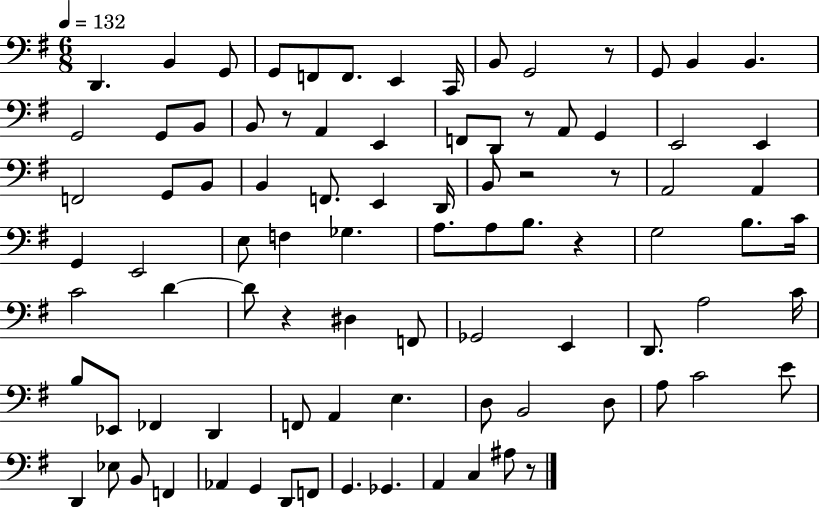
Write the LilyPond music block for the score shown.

{
  \clef bass
  \numericTimeSignature
  \time 6/8
  \key g \major
  \tempo 4 = 132
  d,4. b,4 g,8 | g,8 f,8 f,8. e,4 c,16 | b,8 g,2 r8 | g,8 b,4 b,4. | \break g,2 g,8 b,8 | b,8 r8 a,4 e,4 | f,8 d,8 r8 a,8 g,4 | e,2 e,4 | \break f,2 g,8 b,8 | b,4 f,8. e,4 d,16 | b,8 r2 r8 | a,2 a,4 | \break g,4 e,2 | e8 f4 ges4. | a8. a8 b8. r4 | g2 b8. c'16 | \break c'2 d'4~ | d'8 r4 dis4 f,8 | ges,2 e,4 | d,8. a2 c'16 | \break b8 ees,8 fes,4 d,4 | f,8 a,4 e4. | d8 b,2 d8 | a8 c'2 e'8 | \break d,4 ees8 b,8 f,4 | aes,4 g,4 d,8 f,8 | g,4. ges,4. | a,4 c4 ais8 r8 | \break \bar "|."
}